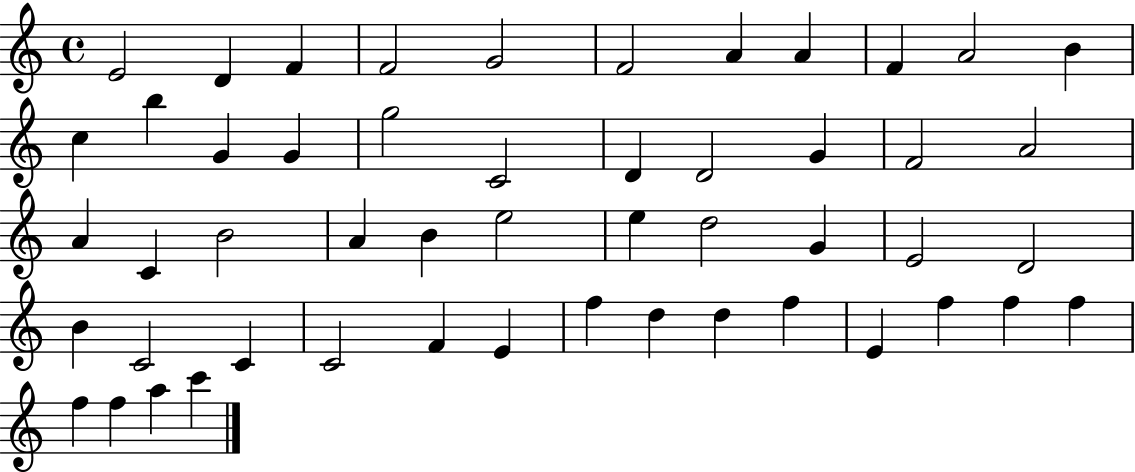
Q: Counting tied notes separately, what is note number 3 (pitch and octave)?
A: F4